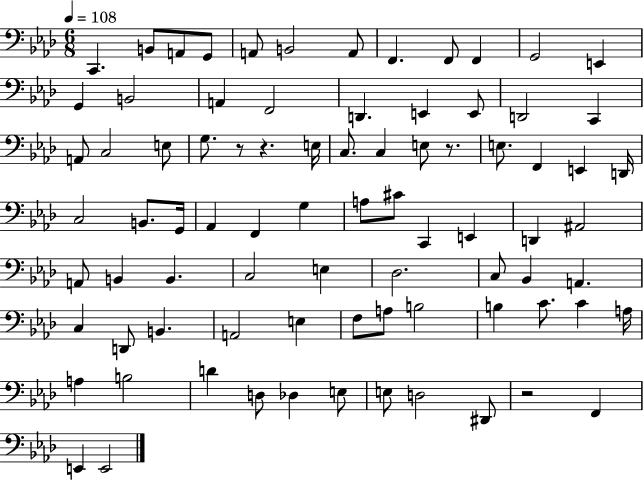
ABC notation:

X:1
T:
M:6/8
L:1/8
Q:1/4=108
K:Ab clef=bass
C,,3 =B,, =A,, G,, | =A,, =B,,4 =A,, | F,,3 F,, F,,2 | G,,4 =E,,2 |
G,,2 =B,,4 | =A,,2 F,,4 | =D,,3 =E,,2 =E,, | =D,,4 C,,2 |
=A,, C,4 =E, | G,3/2 z z3 =E,/2 | C,3/2 C,2 =E, z3/2 | =E,3/2 F,,2 =E,,2 =D,,/2 |
C,4 =B,,3/2 G,,/2 | A,,2 F,,2 G,2 | =A, ^C =C,,2 =E,,2 | =D,,2 ^A,,4 |
=A,, =B,,2 =B,,3 | C,4 =E,2 | D,6 | C, B,,2 =A,,3 |
C,2 =D,, =B,,3 | =A,,4 =E,2 | F, =A, =B,4 | =B,2 C3/2 C2 =A,/2 |
=A,2 =B,4 | =D2 =D, _D,2 =E, | =E, =D,4 ^D,, | z4 F,,2 |
=E,,2 =E,,4 |]